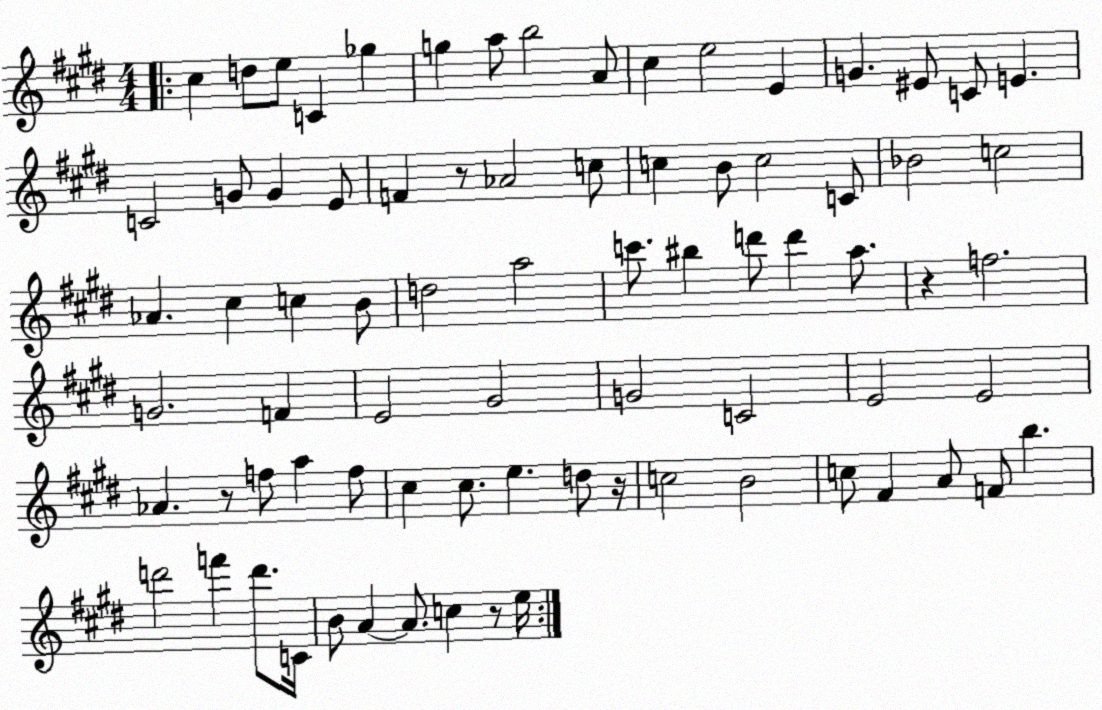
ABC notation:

X:1
T:
M:4/4
L:1/8
K:E
|: c2 =d e =C2 _g2 | =g2 a b4 A | c2 e4 E2 | =G3 ^E =C =E3 |
=C4 =G =G2 E | =F2 z _A4 =c | =c2 B =c4 =C | _B4 =c4 |
_A3 c2 =c2 B | =d4 a4 | =c'3/2 ^b2 =d' =d'2 a3/2 | z2 =f6 |
=G6 =F2 | E4 G4 | =G4 =C4 | E4 E4 |
_A3 z =f =a2 =f | c2 c3/2 e3 =d z/2 | =c4 B4 | =c F2 A =F b3 |
=d'4 =f'2 =d'3/2 =C/2 | B A2- A3/2 =c2 z e/2 :|